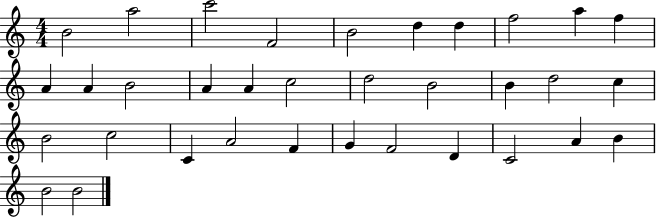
B4/h A5/h C6/h F4/h B4/h D5/q D5/q F5/h A5/q F5/q A4/q A4/q B4/h A4/q A4/q C5/h D5/h B4/h B4/q D5/h C5/q B4/h C5/h C4/q A4/h F4/q G4/q F4/h D4/q C4/h A4/q B4/q B4/h B4/h